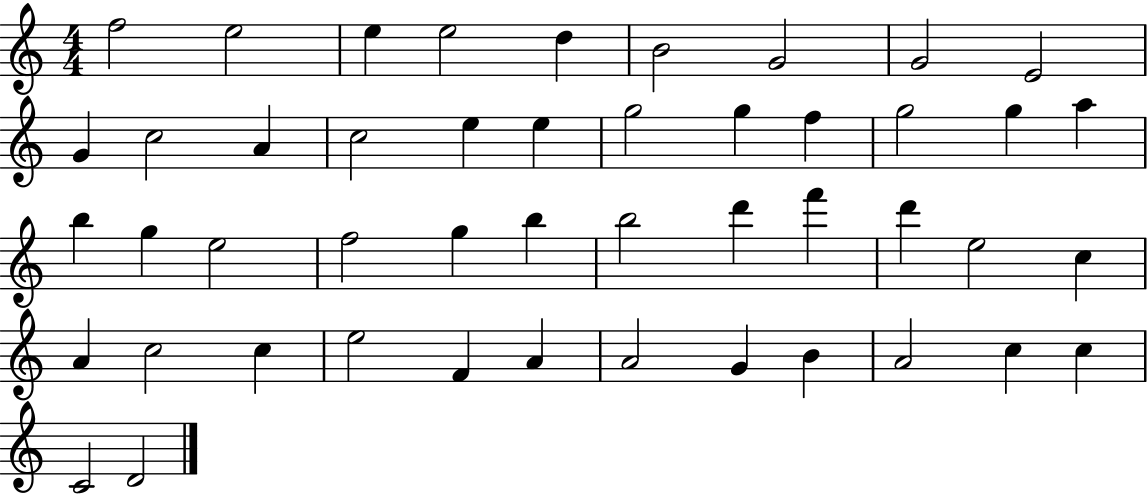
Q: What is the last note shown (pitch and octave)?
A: D4